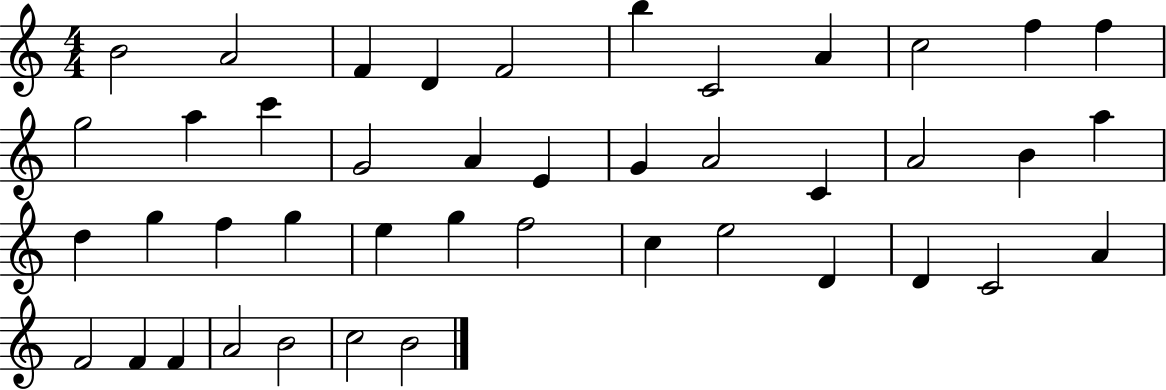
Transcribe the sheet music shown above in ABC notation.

X:1
T:
M:4/4
L:1/8
K:C
B4 A4 | F2 D2 F4 | b2 C4 A2 | c4 f2 f2 |
g4 a2 c'2 | G4 A2 E2 | G2 A4 C2 | A4 B2 a2 |
d2 g2 f2 g2 | e2 g2 f4 | c2 e4 D2 | D2 C4 A2 |
F4 F2 F2 | A4 B4 | c4 B4 |]